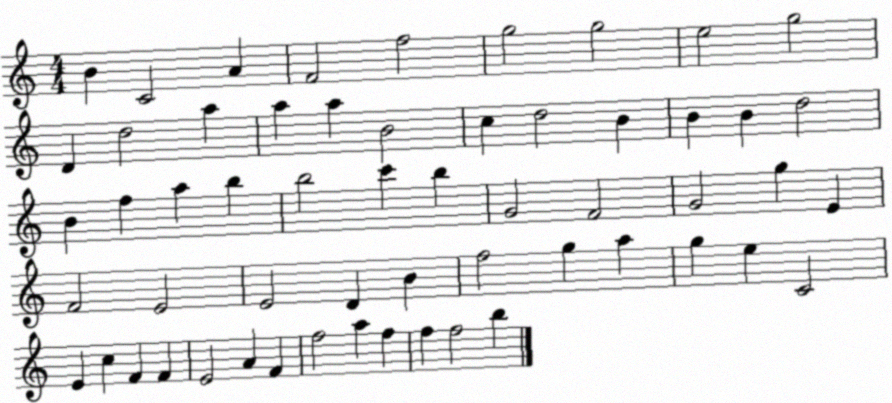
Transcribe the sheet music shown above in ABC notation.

X:1
T:
M:4/4
L:1/8
K:C
B2 C4 A2 | F4 f4 | g4 g4 | e4 g4 |
D2 d4 a2 | a2 a2 B4 | c2 d4 B2 | B2 B2 d4 |
B2 f2 a2 b2 | b4 c'2 b2 | G4 F4 | G4 g2 E2 |
F4 E4 | E4 D2 B2 | f4 g2 a2 | g2 e2 C4 |
E2 c2 F2 F2 | E4 A2 F2 | f4 a2 f2 | f2 f4 b2 |]